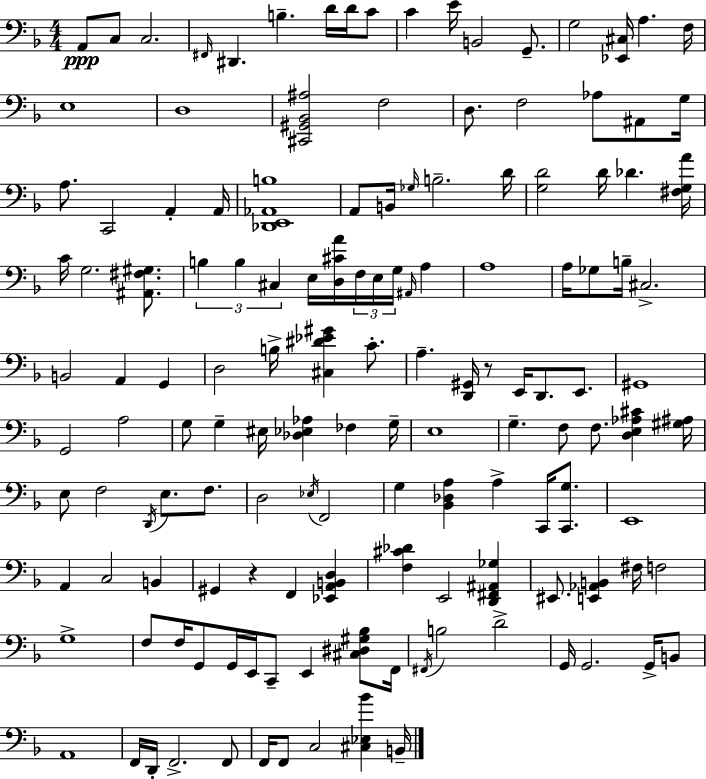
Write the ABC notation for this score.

X:1
T:
M:4/4
L:1/8
K:Dm clef=bass
!ppp!A,, C, C,6 | {^F,,/2} ^D,,3 !tenuto!=B,3 =D/2 =D/2 C | C2 E/2 =B,,4 !tenuto!G,,3/2 | G,4 [_E,,^C,]/2 A,3 F,/2 |
E,8 | D,8 | [^C,,^G,,B,,^A,]4 F,4 | D,3/2 F,4 _A, ^A,, G,/2 |
A,3/2 C,,4 .A,,2 A,,/2 | [_D,,E,,_A,,=B,]8 | A,, =B,,/2 {_G,/2} !tenuto!=B,6 D/2 | [G,D]4 D/2 _D3 [^F,G,A]/2 |
C/2 G,6 [^A,,^F,^G,]3/2 | (3=B,2 =B,2 ^C,2 E,/2 [D,^CA]/2 (3F,/2 E,/2 G,/2 {^A,,/2} =A,2 | A,8 | A,/2 _G, !tenuto!=B,/2 !accent!^C,6 |
=B,,4 A,,2 G,,2 | D,4 !accent!=B,/2 [^C,^D_E^G]2 .=C3/2 | !tenuto!A,3 [D,,^G,,]/2 z E,,/2 D,,3/2 E,,3/2 | ^G,,8 |
G,,4 A,4 | G, !tenuto!G,2 ^E,/2 [_D,_E,_A,]2 _F,2 !tenuto!G,/2 | E,8 | !tenuto!G,3 F, F,3/2 [D,E,_A,^C]2 [^G,^A,]/2 |
E, F,4 {/D,,/2} E,3/2 F,3/2 | D,4 {/_E,/2} F,,4 | G,2 [B,,_D,A,]2 !accent!A,2 C,,/2 [C,,G,]3/2 | E,,8 |
A,,2 C,4 =B,,2 | ^G,,2 z2 F,,2 [_E,,A,,=B,,D,]2 | [F,^C_D]2 E,,4 [=D,,^F,,^A,,_G,]2 | ^E,,3/2 [=E,,_A,,=B,,]2 ^F,/2 =F,4 |
!accent!G,8 | F, F,/2 G,, G,,/2 E,,/2 !tenuto!C,, E,,2 [^C,^D,^G,B,] F,,/2 | {/^F,,/2} =B,4 !accent!D4 | G,,/2 G,,6 !accent!G,,/2 =B,, |
A,,8 | F,,/2 .D,,/2 !accent!F,,6 F,, | F,,/2 F,, C,4 [^C,_E,B]2 !tenuto!=B,,/2 |]